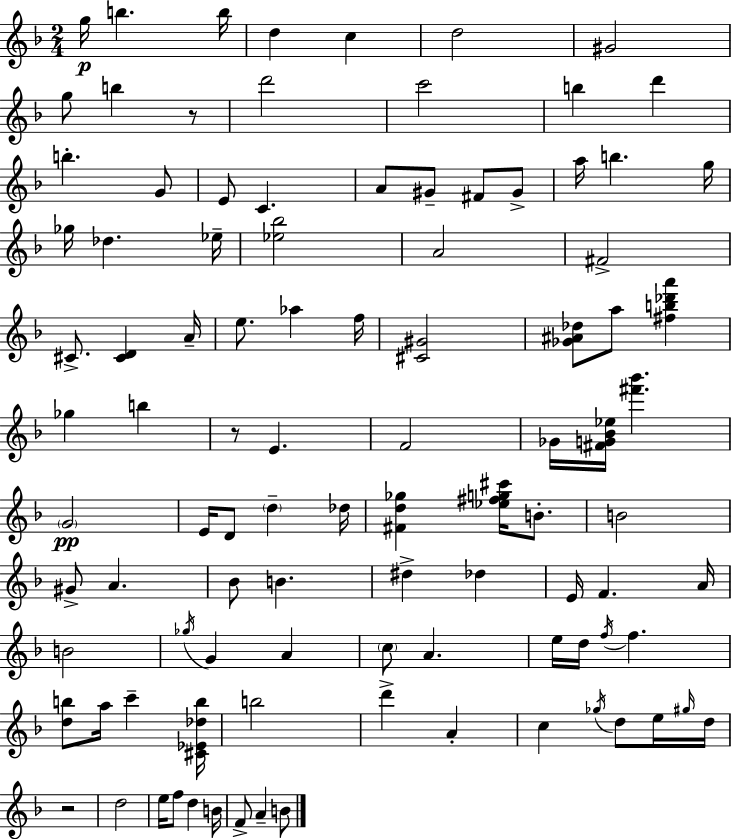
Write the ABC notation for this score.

X:1
T:
M:2/4
L:1/8
K:Dm
!p!g/2 =b3 =b/2 | d2 c2 | d4 | ^G4 |
g =b2 z | d'4 | c'4 | =b2 d'2 |
.=b3 G | E C3 | A !tenuto!^G ^F !accent!^G | a/2 =b3 g/2 |
_g/2 _d3 !tenuto!_e/2 | [_eb]4 | A4 | !accent!^F4 |
!accent!^C3/2 [^CD]2 !tenuto!A/2 | e3/2 _a2 f/2 | [^C^G]4 | [_G^A_d] =a [^f=b_d'=a']2 |
_g2 =b2 | z E3 | F4 | _G/2 [^F=GB_e]/2 [^f'b']3 |
!pp!G4 | E/2 D !tenuto!d2 _d/2 | [^Fd_g]2 [_e^f=g^c']/2 .=B3/2 | =B4 |
!accent!^G A3 | B =B3 | !accent!^d2 _d2 | E/2 F3 A/2 |
=B4 | {/_g/2} =G2 A2 | c A3 | e/2 d/2 {/f/2} f3 |
[d=b] a/2 !tenuto!c'2 [^C_E_d=b]/2 | =b4 | !accent!d'2 .A2 | c2 {/_g/2} d e/2 {^g/2} d/2 |
z4 | d4 | e/2 f d2 =B/2 | !accent!F !tenuto!A2 =B |]